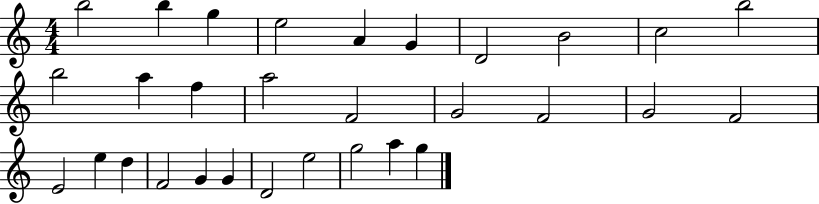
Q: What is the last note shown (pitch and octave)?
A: G5